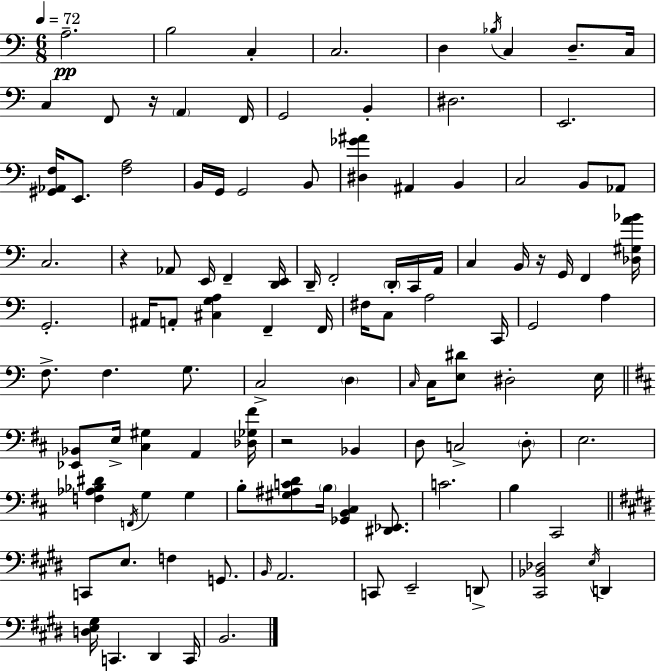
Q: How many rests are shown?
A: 4